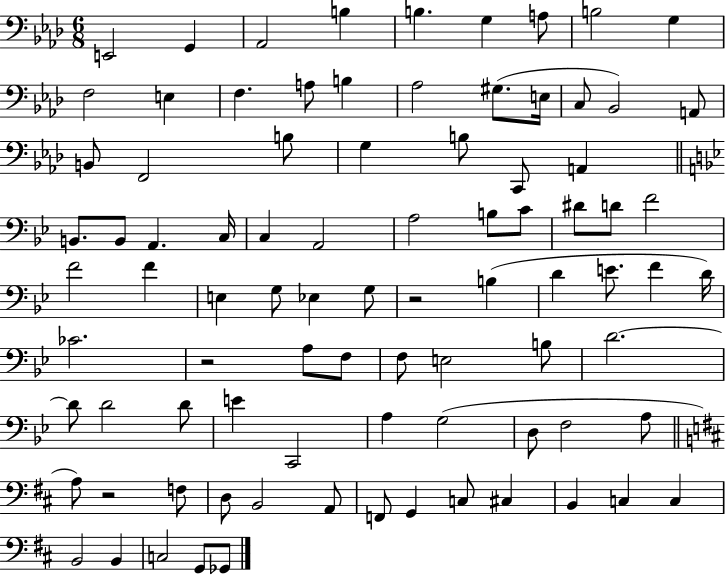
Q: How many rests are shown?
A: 3